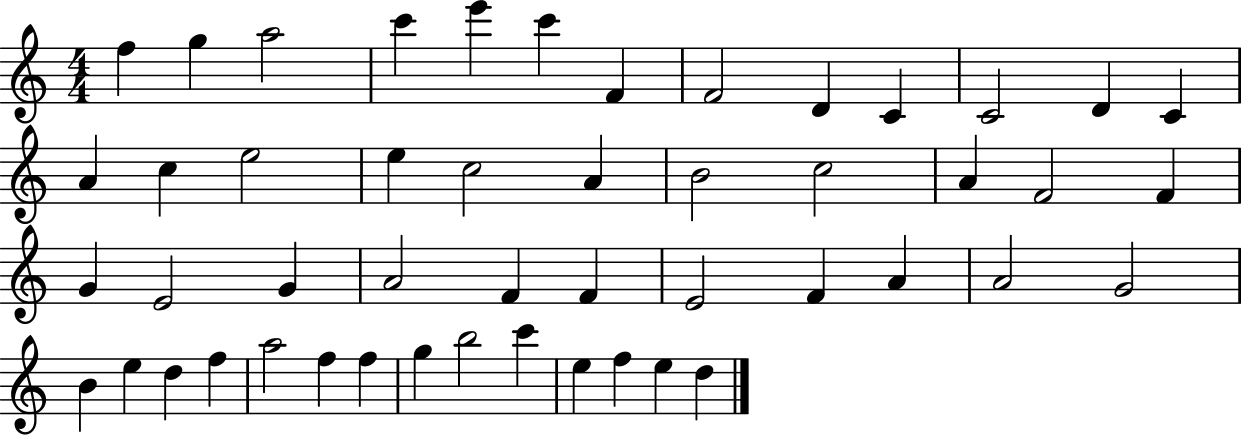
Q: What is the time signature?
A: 4/4